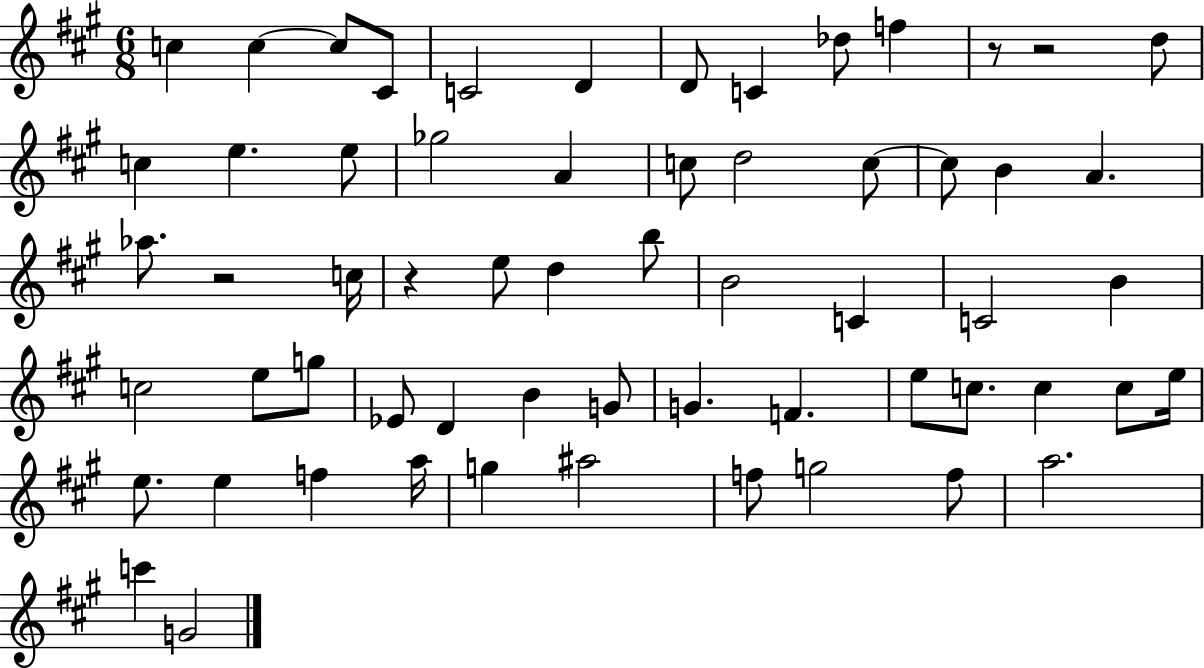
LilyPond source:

{
  \clef treble
  \numericTimeSignature
  \time 6/8
  \key a \major
  c''4 c''4~ c''8 cis'8 | c'2 d'4 | d'8 c'4 des''8 f''4 | r8 r2 d''8 | \break c''4 e''4. e''8 | ges''2 a'4 | c''8 d''2 c''8~ | c''8 b'4 a'4. | \break aes''8. r2 c''16 | r4 e''8 d''4 b''8 | b'2 c'4 | c'2 b'4 | \break c''2 e''8 g''8 | ees'8 d'4 b'4 g'8 | g'4. f'4. | e''8 c''8. c''4 c''8 e''16 | \break e''8. e''4 f''4 a''16 | g''4 ais''2 | f''8 g''2 f''8 | a''2. | \break c'''4 g'2 | \bar "|."
}